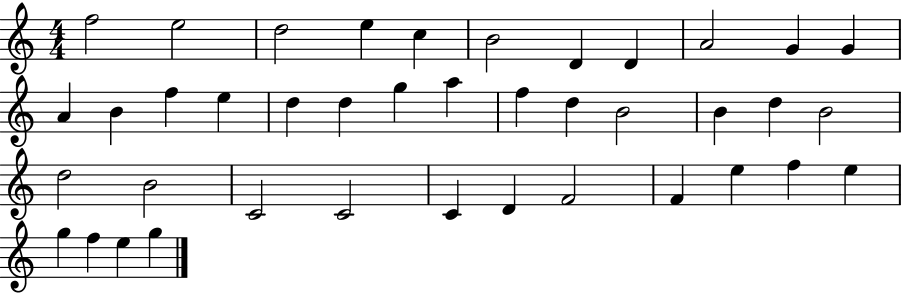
{
  \clef treble
  \numericTimeSignature
  \time 4/4
  \key c \major
  f''2 e''2 | d''2 e''4 c''4 | b'2 d'4 d'4 | a'2 g'4 g'4 | \break a'4 b'4 f''4 e''4 | d''4 d''4 g''4 a''4 | f''4 d''4 b'2 | b'4 d''4 b'2 | \break d''2 b'2 | c'2 c'2 | c'4 d'4 f'2 | f'4 e''4 f''4 e''4 | \break g''4 f''4 e''4 g''4 | \bar "|."
}